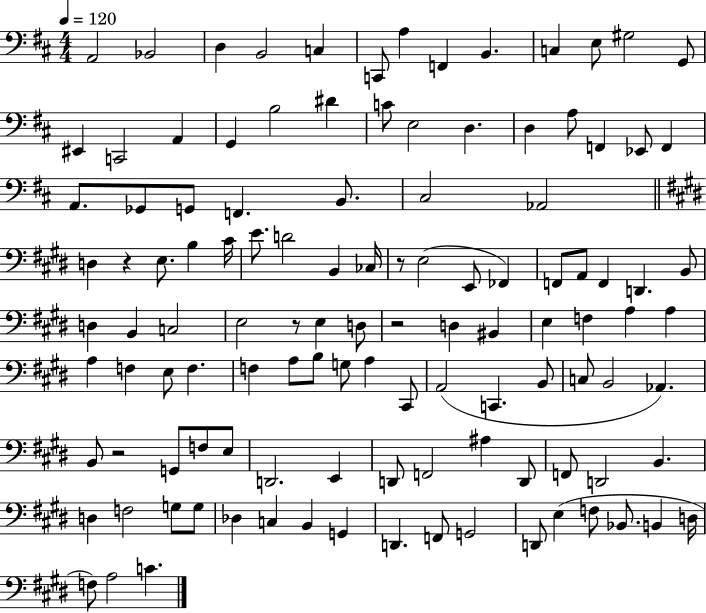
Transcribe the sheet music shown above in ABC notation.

X:1
T:
M:4/4
L:1/8
Q:1/4=120
K:D clef=bass
A,,4 _B,,4 | D,2 B,,4 =C,2 | =C,, A,2 =F,,2 B,,3 | =C,2 E, ^G,4 =G,, |
^E,,2 =C,,4 A,,2 | G,,2 B,4 ^D2 | =C E,4 D,3 | D,2 A, =F,,2 _E,, =F,,2 |
A,,3/2 _G,, =G,, =F,,3 B,,3/2 | C,4 _A,,4 ||
K:E clef=bass
=D,2 z2 E,3/2 B,2 C/2 | E3/2 =D4 B,,2 _C,/2 | z (E,4 E,, _F,,2) | =F,, A,, =F,,2 =D,,3 B,, |
=D,2 B,,2 =C,4 | E,4 z E,2 =D, | z4 =D,2 ^B,,2 | E,2 =F,2 A,2 A,2 |
A,2 =F,2 E, =F,3 | =F,2 A, B, =G, A,2 C,, | (A,,4 =C,,3 B,, | =C, B,,4 _A,,3) |
B,, z4 =G,, =F, E, | =D,,6 E,,2 | =D,, =F,,4 ^A,2 =D,, | =F,, =D,,4 B,,3 |
=D,2 =F,4 =G, =G, | _D,2 =C,2 B,,2 =G,,2 | =D,,3 =F,, =G,,4 | =D,, (E,2 =F, _B,,3/2 =B,,2 =D,/2 |
=F,) A,4 =C3 |]